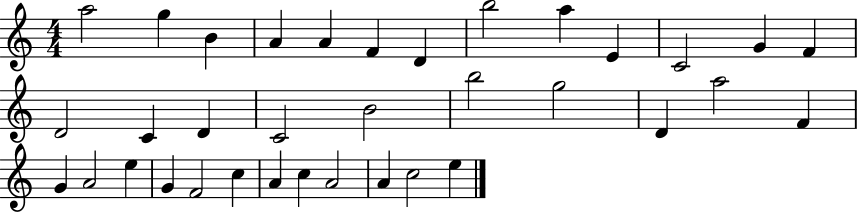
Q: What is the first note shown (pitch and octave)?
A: A5